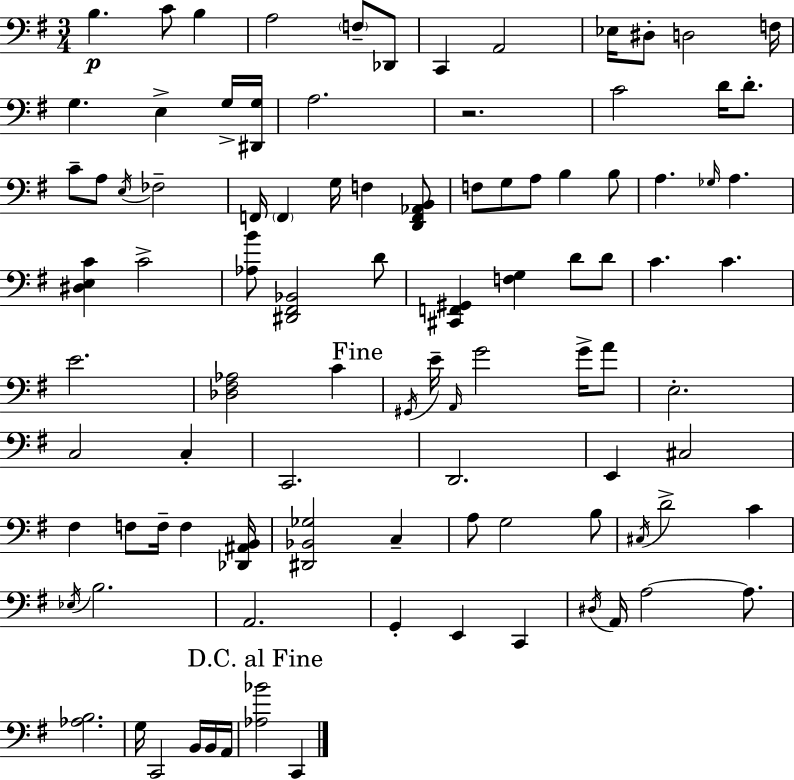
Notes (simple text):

B3/q. C4/e B3/q A3/h F3/e Db2/e C2/q A2/h Eb3/s D#3/e D3/h F3/s G3/q. E3/q G3/s [D#2,G3]/s A3/h. R/h. C4/h D4/s D4/e. C4/e A3/e {E3/s} Fb3/h F2/s F2/q G3/s F3/q [D2,F2,Ab2,B2]/e F3/e G3/e A3/e B3/q B3/e A3/q. {Gb3/s} A3/q. [D#3,E3,C4]/q C4/h [Ab3,B4]/e [D#2,F#2,Bb2]/h D4/e [C#2,F2,G#2]/q [F3,G3]/q D4/e D4/e C4/q. C4/q. E4/h. [Db3,F#3,Ab3]/h C4/q {G#2/s} E4/s {A2/s} G4/h G4/s A4/e E3/h. C3/h C3/q C2/h. D2/h. E2/q C#3/h F#3/q F3/e F3/s F3/q [Db2,A#2,B2]/s [D#2,Bb2,Gb3]/h C3/q A3/e G3/h B3/e {C#3/s} D4/h C4/q {Eb3/s} B3/h. A2/h. G2/q E2/q C2/q {D#3/s} A2/s A3/h A3/e. [Ab3,B3]/h. G3/s C2/h B2/s B2/s A2/s [Ab3,Bb4]/h C2/q